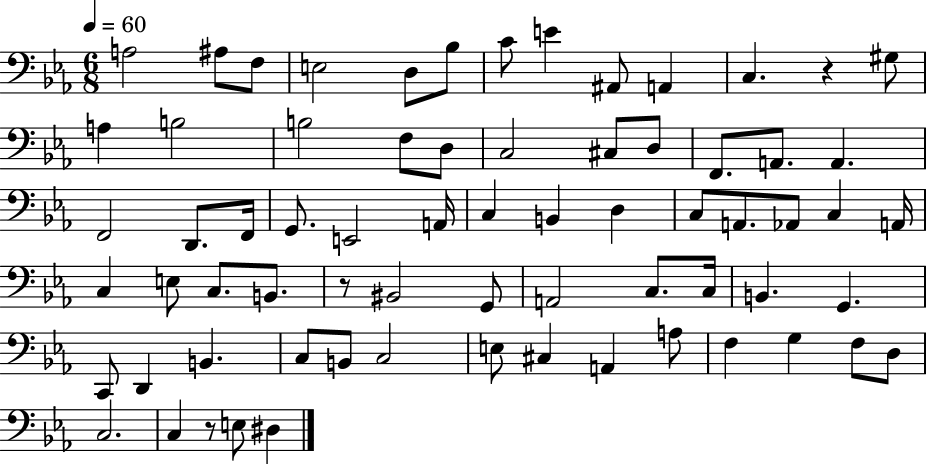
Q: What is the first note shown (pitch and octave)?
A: A3